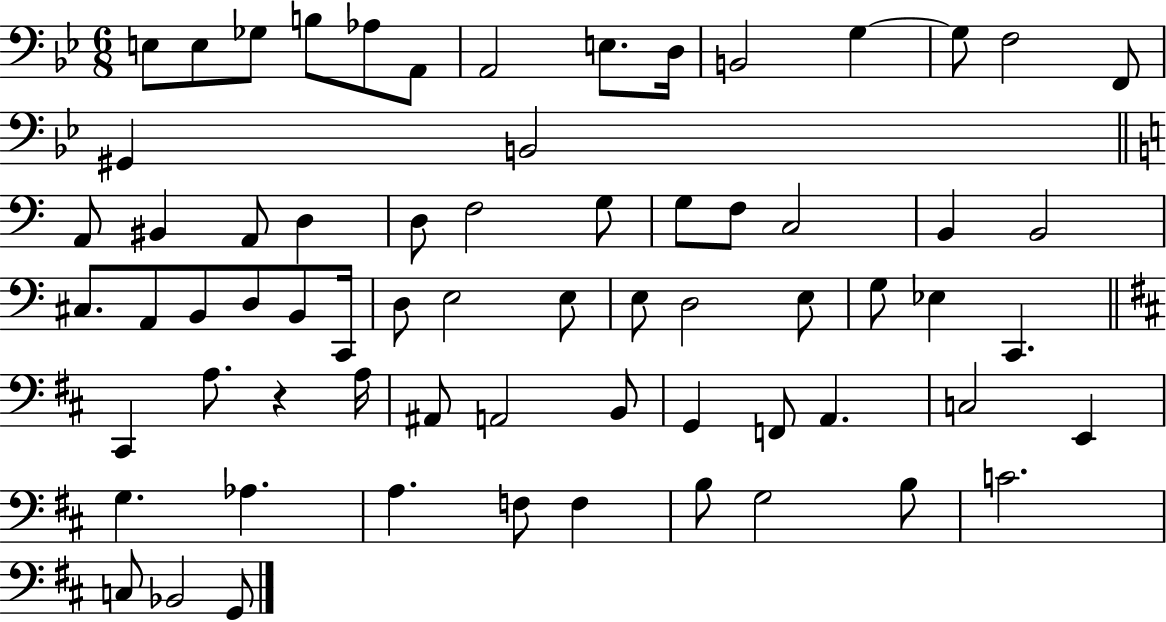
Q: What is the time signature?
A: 6/8